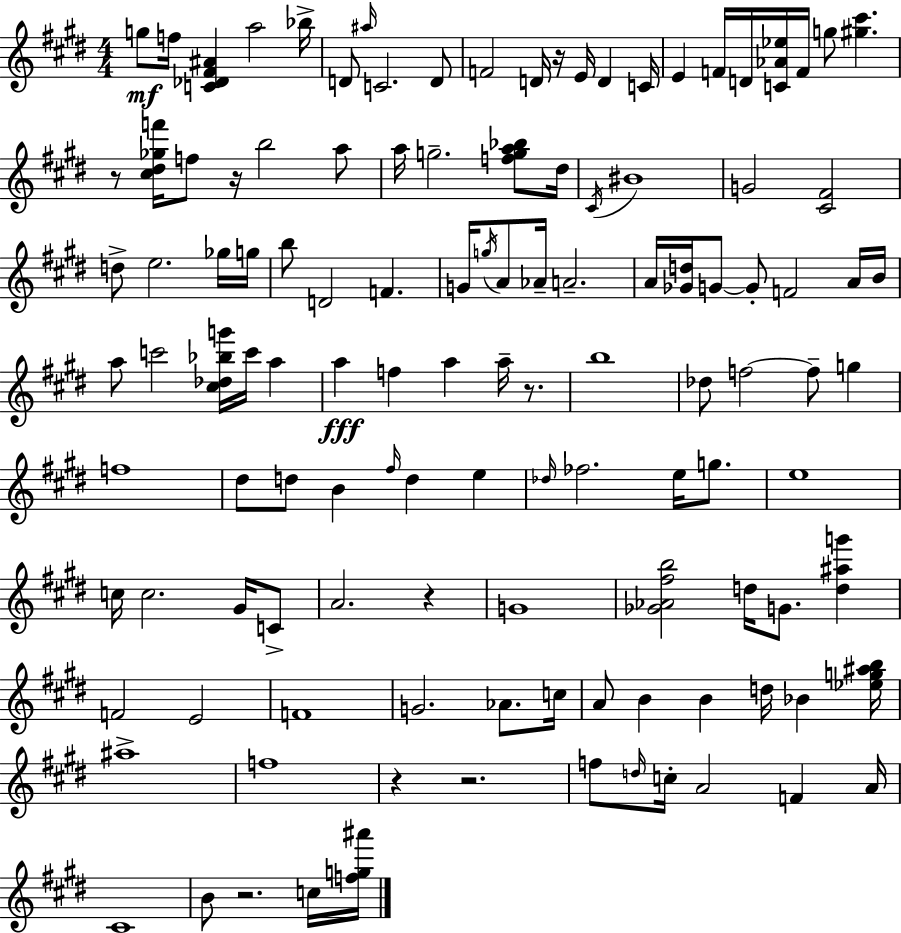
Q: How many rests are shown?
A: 8